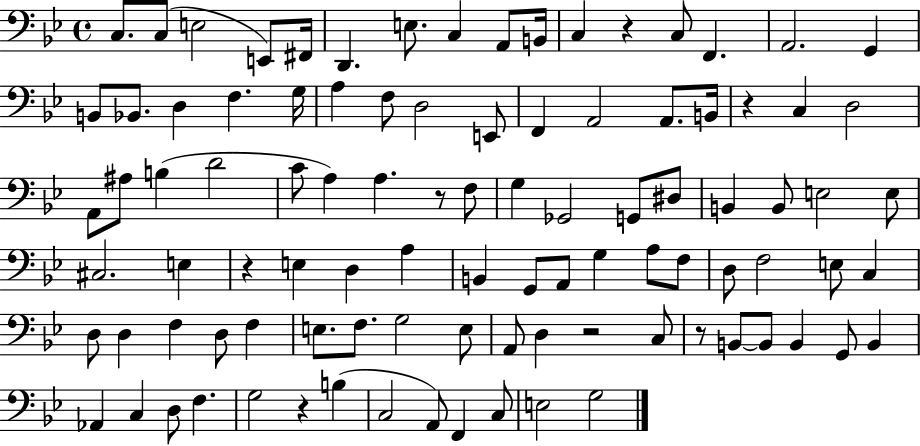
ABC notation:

X:1
T:
M:C
L:1/8
K:Bb clef=bass
C,3/2 (C, =E,4 =E,,) ^F,,/2 | D,,3 =E,3/2 C,2 A,, =B,,/2 | C,2 z2 C, F,,3 | A,,6 G,,2 |
=B,, _B,,3/2 D,2 F,3 G,/2 | A,2 F, D,4 =E,, | F,,2 A,,4 A,,3/2 =B,,/2 | z2 C,2 D,4 |
A,, ^A, (=B,2 D4 | C A,2) A,3 z F, | G,2 _G,,4 =G,, ^D, | =B,,2 =B,, =E,4 =E, |
^C,6 =E,2 | z2 =E,2 D,2 A,2 | =B,,2 G,, A,, G,2 A, F, | D, F,4 =E, C,2 |
D, D,2 F,2 D, F,2 | =E,3/2 F,3/2 G,4 =E, | A,, D,2 z4 C, | z =B,,- =B,, =B,,2 G,, =B,,2 |
_A,,2 C,2 D, F,3 | G,4 z2 (=B,2 | C,4 A,,) F,,2 C, | =E,4 G,4 |]